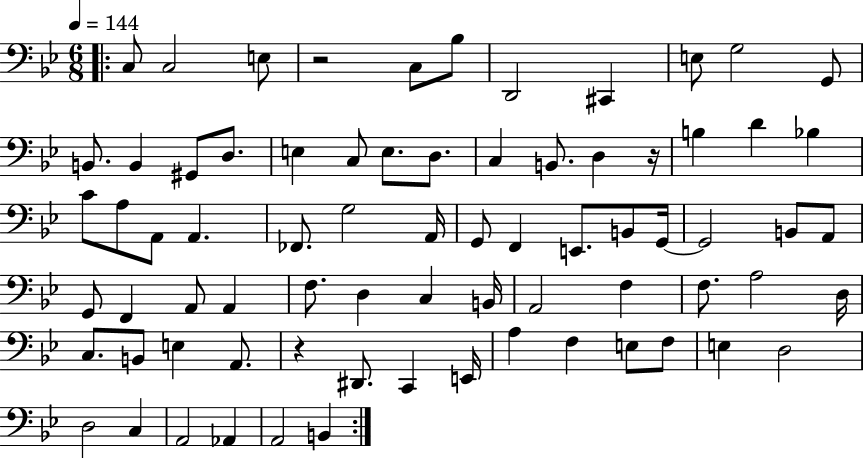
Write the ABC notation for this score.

X:1
T:
M:6/8
L:1/8
Q:1/4=144
K:Bb clef=bass
|: C, C,4 =E, | z4 C, B, | D,,4 ^C,,2 | =E, G,4 G,, |
=B,,3/2 =B,,2 ^G,, D,3/2 | =E,2 C, =E,3/2 D,3/2 | C,2 =B,,3/2 D,2 z/2 | =B,2 D2 _B,2 |
C A, A,, A,,3 | _F,,3/2 G,4 A,,/2 | G,, F,,2 =E,,3/2 =B,, G,,/2- | G,,4 =B,, A,, |
G,, F,,2 A,, A,,2 | F,3/2 D,2 C,2 =B,,/2 | A,,4 F,2 | F,3/2 A,4 D,/2 |
C,3/2 =B,, =E,2 A,,3/2 | z2 ^D,,3/2 C,,2 =E,,/2 | A,2 F,2 =E, F, | =E,2 D,4 |
D,4 C,2 | A,,4 _A,,2 | A,,4 =B,,2 :|